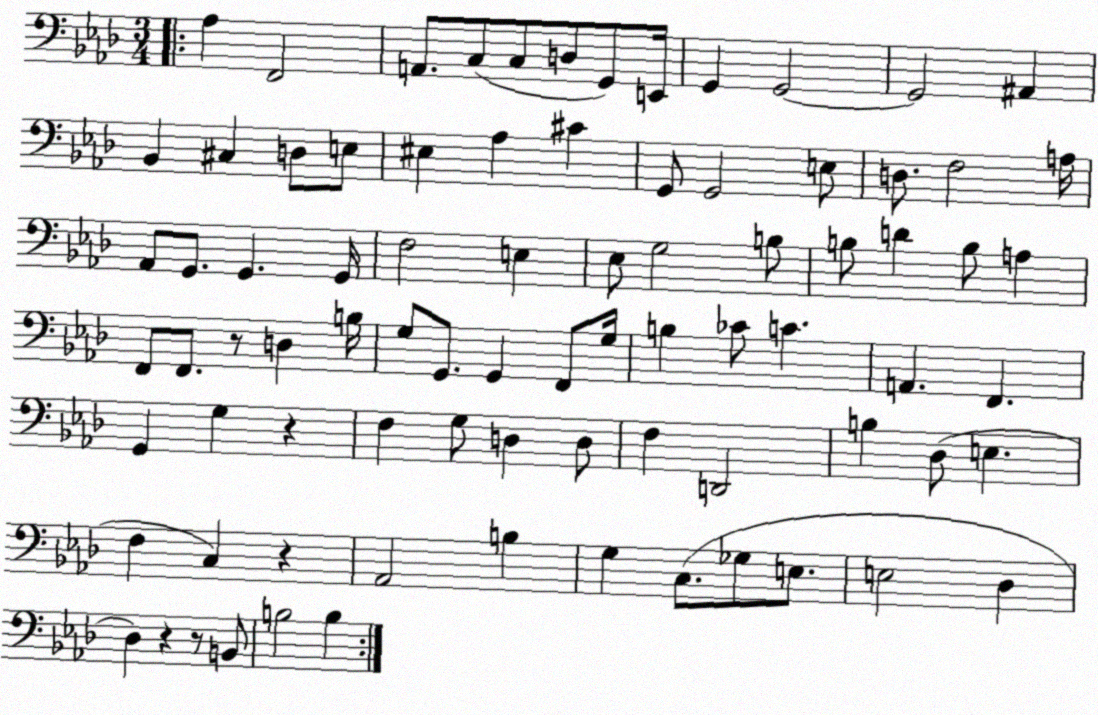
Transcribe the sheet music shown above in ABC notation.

X:1
T:
M:3/4
L:1/8
K:Ab clef=bass
|: A,2 F,,4 | =A,,3/2 (C, C, =D, G,,) =E,,/2 | G,,2 G,,4- | G,,4 ^A,,2 |
B,,2 ^C,2 =D, =E, | ^E,2 A,2 ^C2 | G,, G,,4 =E, | =D,3/2 F,4 =A,/2 |
A,, G,,3/2 G,,3 G,,/2 | F,4 =E,2 | E, G,4 =B, | =B, =D2 =B, =A,2 |
F,, F,,3/2 z =D,2 =B,/2 | G, G,,3/2 G,,2 F,, G,/2 | =B,2 _C =C3 | =A,,3 F,,3 |
G,,2 G,2 z2 | F,2 G, =D,2 =D, | F,2 =D,,4 | =B,2 (D, =E,3 |
F,2 C,2) z2 | A,,4 =B,2 | G,2 (C,3/2 _G, =E,3/2 | =E,4 D,2 |
D,2) z2 z =B,, | =B,4 =B,2 :|